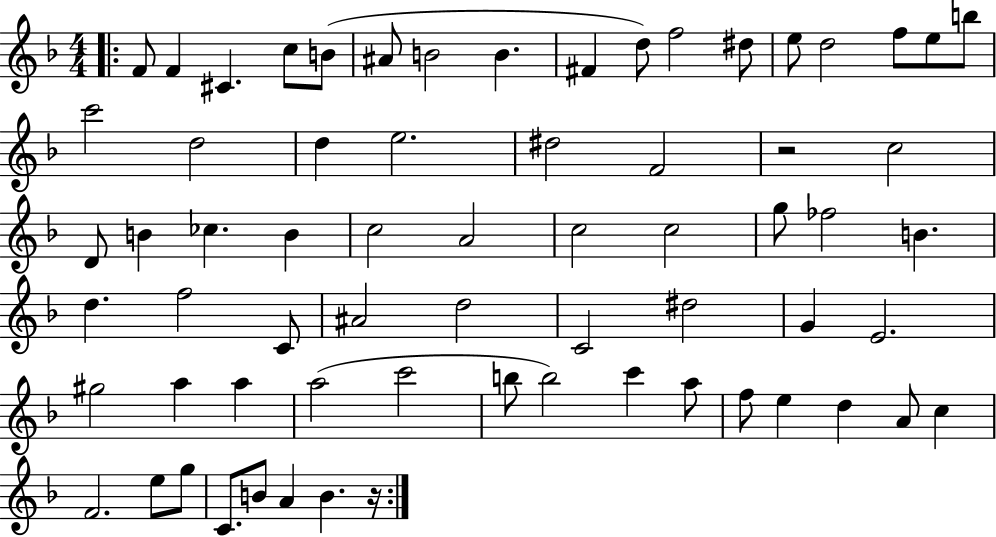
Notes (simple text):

F4/e F4/q C#4/q. C5/e B4/e A#4/e B4/h B4/q. F#4/q D5/e F5/h D#5/e E5/e D5/h F5/e E5/e B5/e C6/h D5/h D5/q E5/h. D#5/h F4/h R/h C5/h D4/e B4/q Cb5/q. B4/q C5/h A4/h C5/h C5/h G5/e Fb5/h B4/q. D5/q. F5/h C4/e A#4/h D5/h C4/h D#5/h G4/q E4/h. G#5/h A5/q A5/q A5/h C6/h B5/e B5/h C6/q A5/e F5/e E5/q D5/q A4/e C5/q F4/h. E5/e G5/e C4/e. B4/e A4/q B4/q. R/s